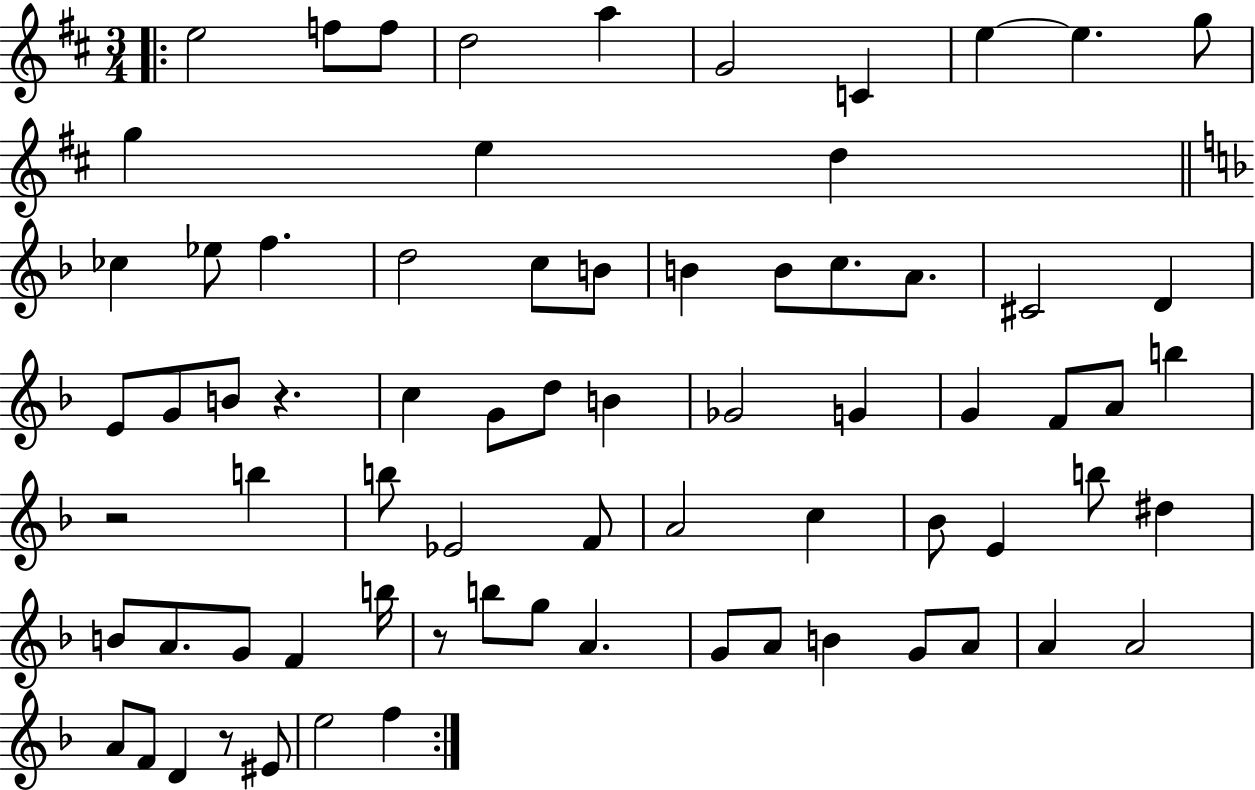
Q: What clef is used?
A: treble